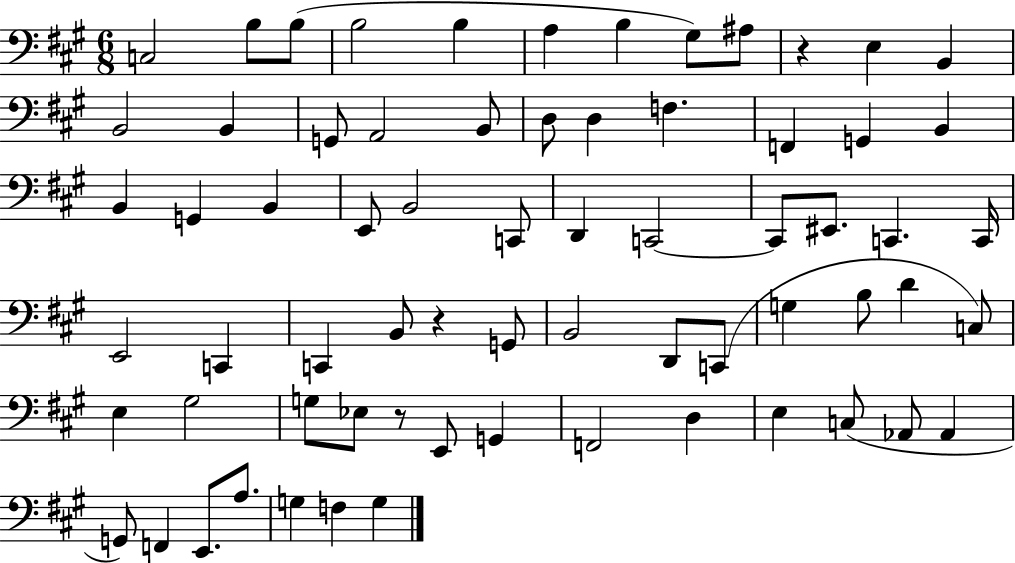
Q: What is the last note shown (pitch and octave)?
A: G3